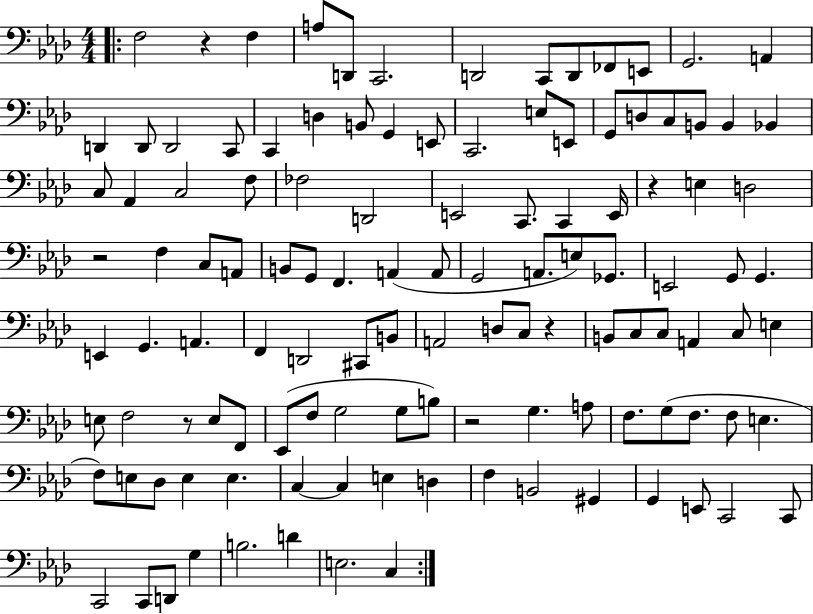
{
  \clef bass
  \numericTimeSignature
  \time 4/4
  \key aes \major
  \repeat volta 2 { \bar ".|:" f2 r4 f4 | a8 d,8 c,2. | d,2 c,8 d,8 fes,8 e,8 | g,2. a,4 | \break d,4 d,8 d,2 c,8 | c,4 d4 b,8 g,4 e,8 | c,2. e8 e,8 | g,8 d8 c8 b,8 b,4 bes,4 | \break c8 aes,4 c2 f8 | fes2 d,2 | e,2 c,8. c,4 e,16 | r4 e4 d2 | \break r2 f4 c8 a,8 | b,8 g,8 f,4. a,4( a,8 | g,2 a,8. e8) ges,8. | e,2 g,8 g,4. | \break e,4 g,4. a,4. | f,4 d,2 cis,8 b,8 | a,2 d8 c8 r4 | b,8 c8 c8 a,4 c8 e4 | \break e8 f2 r8 e8 f,8 | ees,8( f8 g2 g8 b8) | r2 g4. a8 | f8. g8( f8. f8 e4. | \break f8) e8 des8 e4 e4. | c4~ c4 e4 d4 | f4 b,2 gis,4 | g,4 e,8 c,2 c,8 | \break c,2 c,8 d,8 g4 | b2. d'4 | e2. c4 | }
}